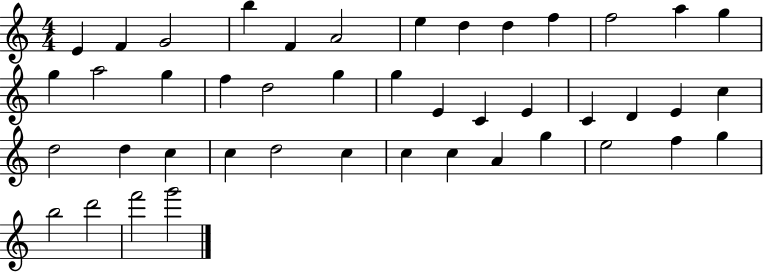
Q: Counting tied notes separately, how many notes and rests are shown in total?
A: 44